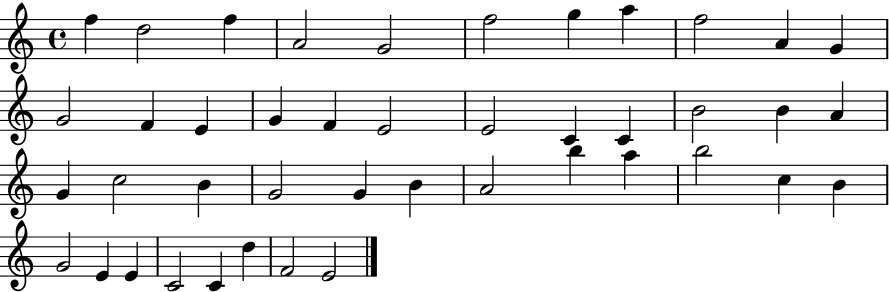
{
  \clef treble
  \time 4/4
  \defaultTimeSignature
  \key c \major
  f''4 d''2 f''4 | a'2 g'2 | f''2 g''4 a''4 | f''2 a'4 g'4 | \break g'2 f'4 e'4 | g'4 f'4 e'2 | e'2 c'4 c'4 | b'2 b'4 a'4 | \break g'4 c''2 b'4 | g'2 g'4 b'4 | a'2 b''4 a''4 | b''2 c''4 b'4 | \break g'2 e'4 e'4 | c'2 c'4 d''4 | f'2 e'2 | \bar "|."
}